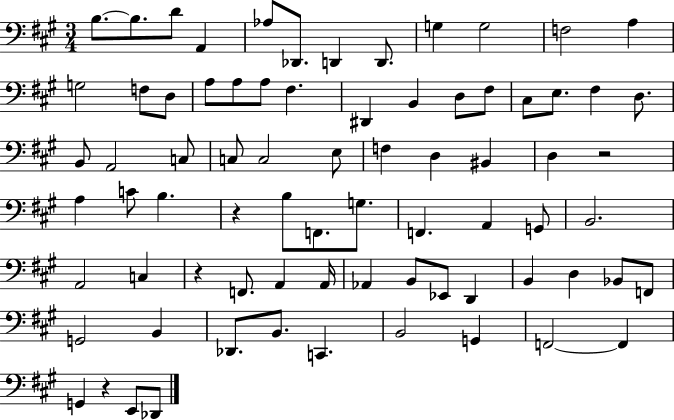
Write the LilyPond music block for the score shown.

{
  \clef bass
  \numericTimeSignature
  \time 3/4
  \key a \major
  b8.~ b8. d'8 a,4 | aes8 des,8. d,4 d,8. | g4 g2 | f2 a4 | \break g2 f8 d8 | a8 a8 a8 fis4. | dis,4 b,4 d8 fis8 | cis8 e8. fis4 d8. | \break b,8 a,2 c8 | c8 c2 e8 | f4 d4 bis,4 | d4 r2 | \break a4 c'8 b4. | r4 b8 f,8. g8. | f,4. a,4 g,8 | b,2. | \break a,2 c4 | r4 f,8. a,4 a,16 | aes,4 b,8 ees,8 d,4 | b,4 d4 bes,8 f,8 | \break g,2 b,4 | des,8. b,8. c,4. | b,2 g,4 | f,2~ f,4 | \break g,4 r4 e,8 des,8 | \bar "|."
}